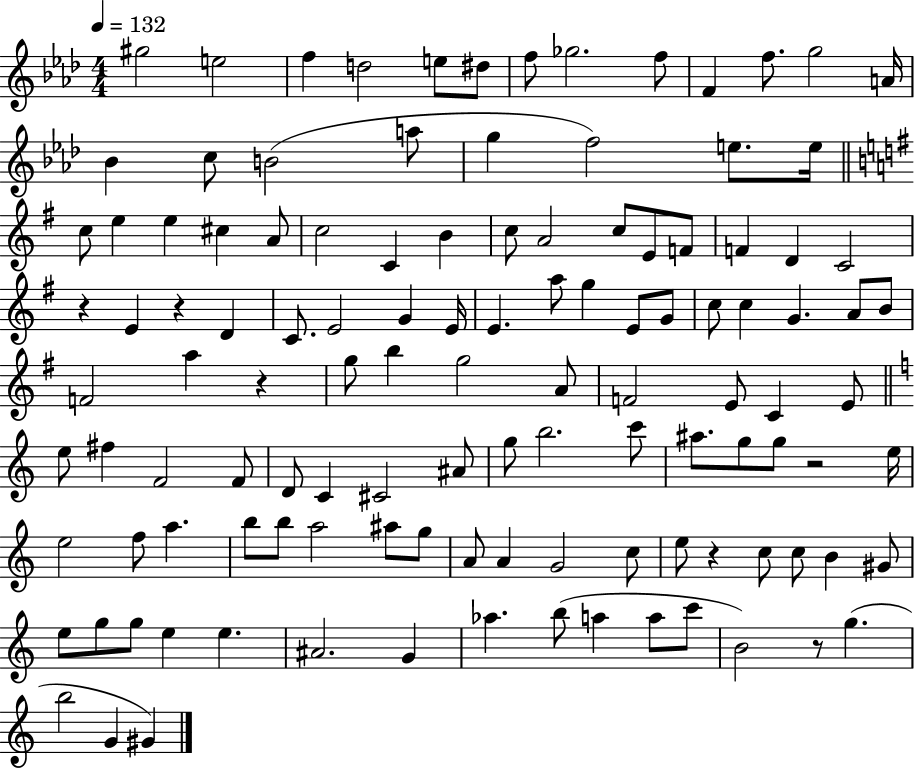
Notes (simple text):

G#5/h E5/h F5/q D5/h E5/e D#5/e F5/e Gb5/h. F5/e F4/q F5/e. G5/h A4/s Bb4/q C5/e B4/h A5/e G5/q F5/h E5/e. E5/s C5/e E5/q E5/q C#5/q A4/e C5/h C4/q B4/q C5/e A4/h C5/e E4/e F4/e F4/q D4/q C4/h R/q E4/q R/q D4/q C4/e. E4/h G4/q E4/s E4/q. A5/e G5/q E4/e G4/e C5/e C5/q G4/q. A4/e B4/e F4/h A5/q R/q G5/e B5/q G5/h A4/e F4/h E4/e C4/q E4/e E5/e F#5/q F4/h F4/e D4/e C4/q C#4/h A#4/e G5/e B5/h. C6/e A#5/e. G5/e G5/e R/h E5/s E5/h F5/e A5/q. B5/e B5/e A5/h A#5/e G5/e A4/e A4/q G4/h C5/e E5/e R/q C5/e C5/e B4/q G#4/e E5/e G5/e G5/e E5/q E5/q. A#4/h. G4/q Ab5/q. B5/e A5/q A5/e C6/e B4/h R/e G5/q. B5/h G4/q G#4/q